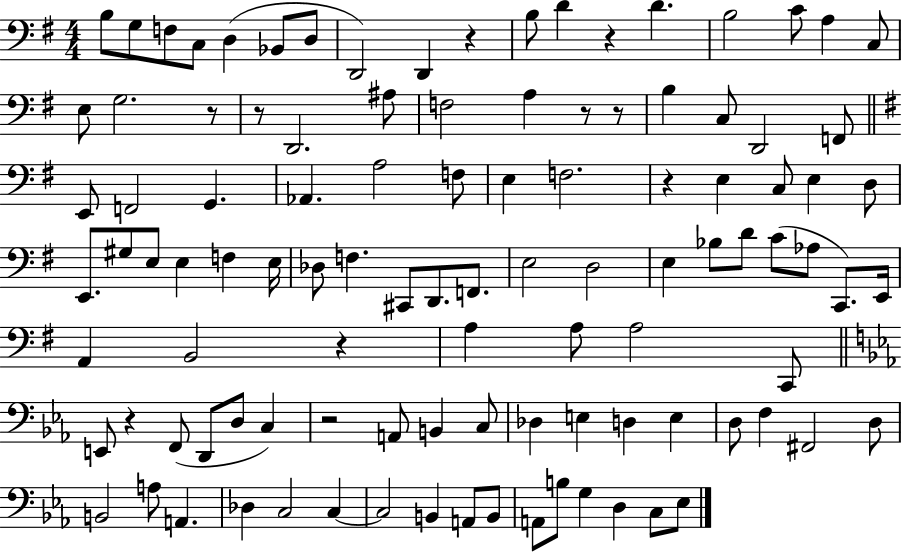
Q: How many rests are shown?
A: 10